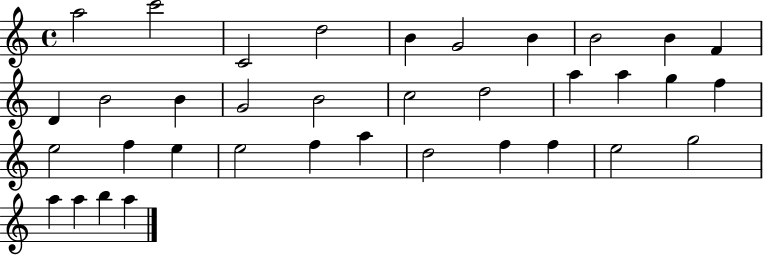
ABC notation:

X:1
T:
M:C
L:1/8
K:C
a4 c'4 | C4 d4 | B2 G4 B2 | B4 B2 F2 |
D2 B4 B2 | G4 B4 | c4 d4 | a2 a2 g2 f2 |
e4 f2 e2 | e4 f2 a2 | d4 f2 f2 | e4 g4 |
a2 a2 b2 a2 |]